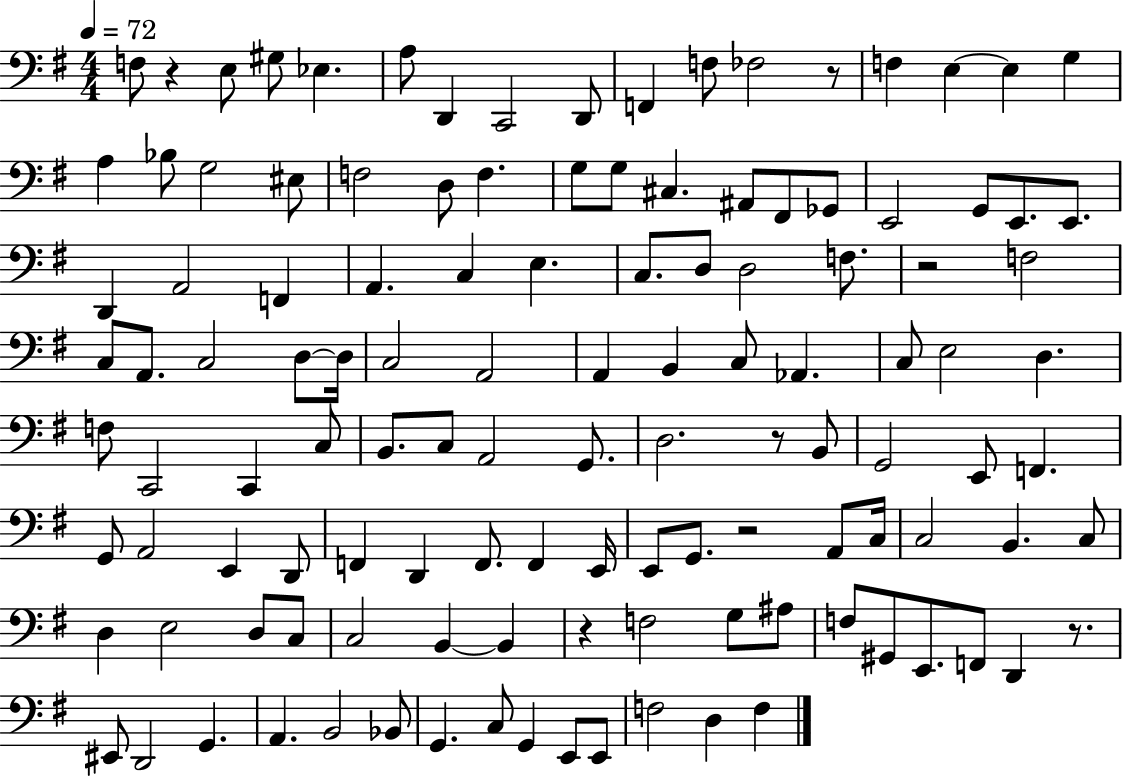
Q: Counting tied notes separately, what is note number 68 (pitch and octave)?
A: G2